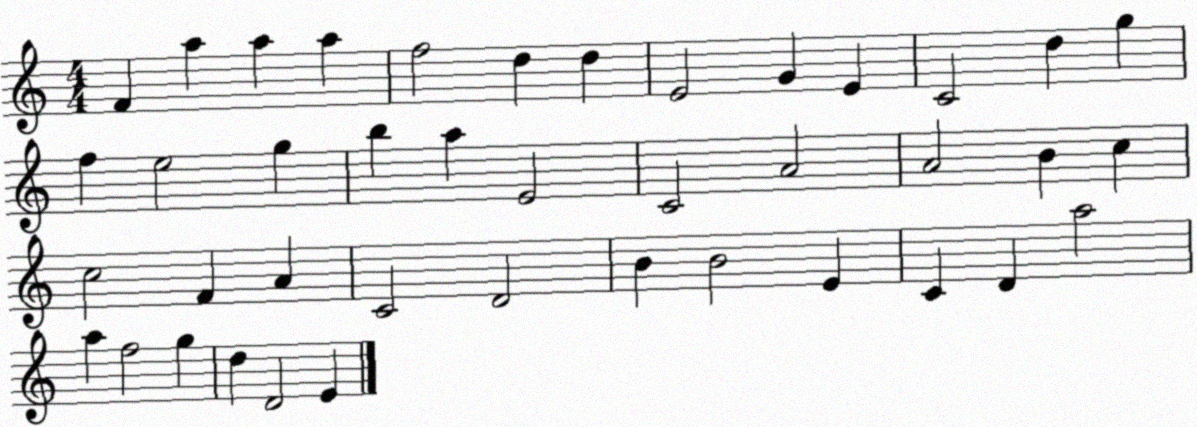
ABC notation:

X:1
T:
M:4/4
L:1/8
K:C
F2 a2 a2 a2 | f4 d2 d2 | E4 G2 E2 | C4 d2 g2 |
f2 e4 g2 | b2 a2 E4 | C4 A4 | A4 B2 c2 |
c4 F2 A2 | C4 D4 | B2 B4 E2 | C2 D2 a4 |
a2 f4 g2 | d2 D4 E2 |]